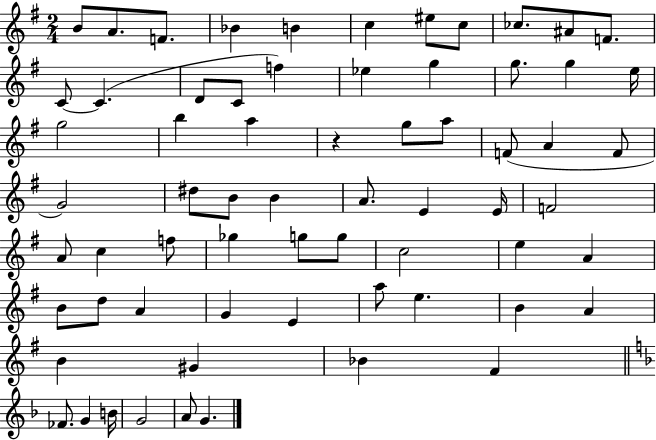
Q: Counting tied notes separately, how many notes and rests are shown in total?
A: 66